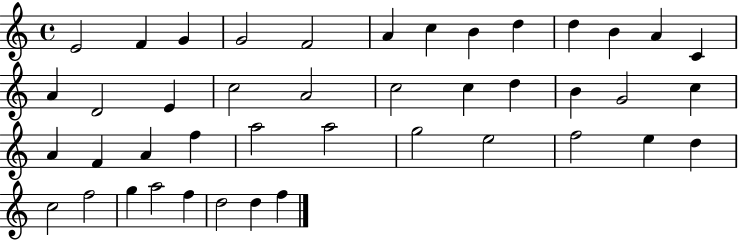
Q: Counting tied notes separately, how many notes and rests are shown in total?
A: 43